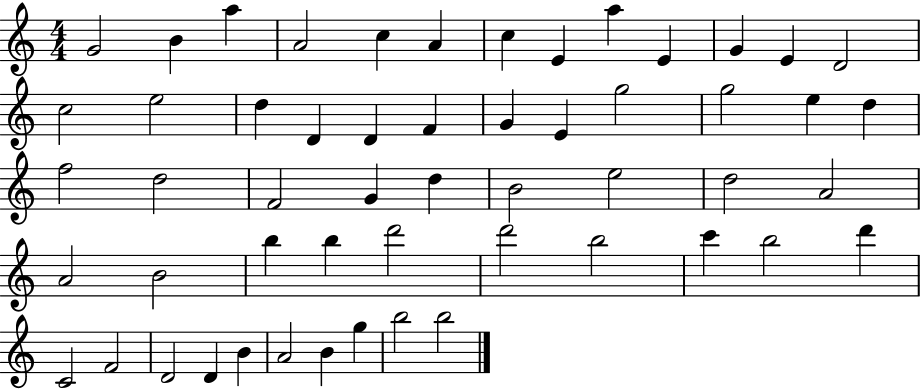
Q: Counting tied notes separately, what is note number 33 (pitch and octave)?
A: D5